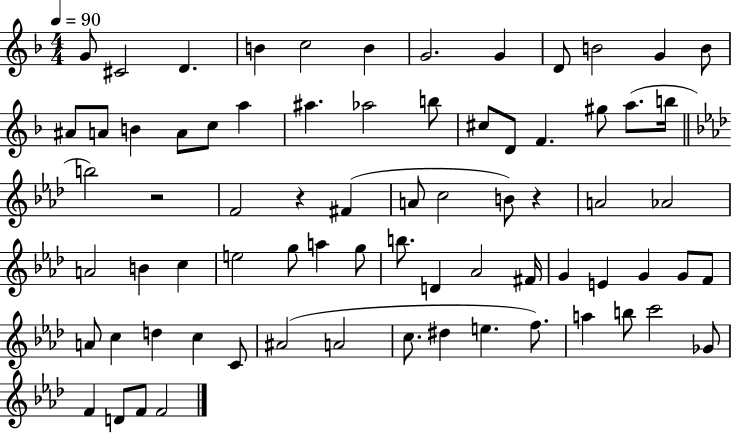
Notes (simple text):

G4/e C#4/h D4/q. B4/q C5/h B4/q G4/h. G4/q D4/e B4/h G4/q B4/e A#4/e A4/e B4/q A4/e C5/e A5/q A#5/q. Ab5/h B5/e C#5/e D4/e F4/q. G#5/e A5/e. B5/s B5/h R/h F4/h R/q F#4/q A4/e C5/h B4/e R/q A4/h Ab4/h A4/h B4/q C5/q E5/h G5/e A5/q G5/e B5/e. D4/q Ab4/h F#4/s G4/q E4/q G4/q G4/e F4/e A4/e C5/q D5/q C5/q C4/e A#4/h A4/h C5/e. D#5/q E5/q. F5/e. A5/q B5/e C6/h Gb4/e F4/q D4/e F4/e F4/h